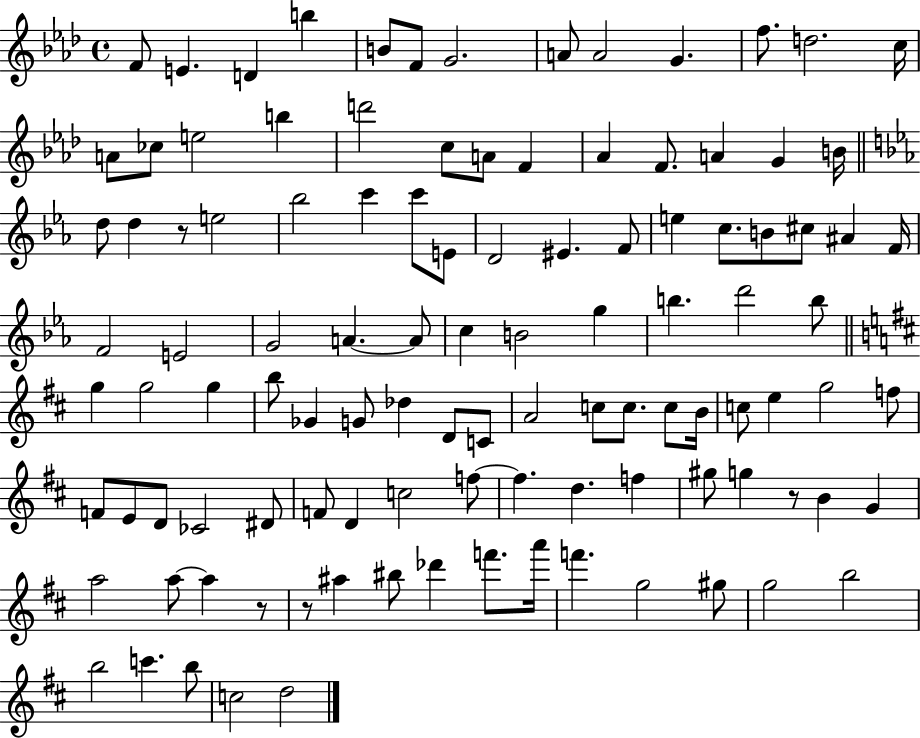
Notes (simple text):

F4/e E4/q. D4/q B5/q B4/e F4/e G4/h. A4/e A4/h G4/q. F5/e. D5/h. C5/s A4/e Cb5/e E5/h B5/q D6/h C5/e A4/e F4/q Ab4/q F4/e. A4/q G4/q B4/s D5/e D5/q R/e E5/h Bb5/h C6/q C6/e E4/e D4/h E#4/q. F4/e E5/q C5/e. B4/e C#5/e A#4/q F4/s F4/h E4/h G4/h A4/q. A4/e C5/q B4/h G5/q B5/q. D6/h B5/e G5/q G5/h G5/q B5/e Gb4/q G4/e Db5/q D4/e C4/e A4/h C5/e C5/e. C5/e B4/s C5/e E5/q G5/h F5/e F4/e E4/e D4/e Cb4/h D#4/e F4/e D4/q C5/h F5/e F5/q. D5/q. F5/q G#5/e G5/q R/e B4/q G4/q A5/h A5/e A5/q R/e R/e A#5/q B#5/e Db6/q F6/e. A6/s F6/q. G5/h G#5/e G5/h B5/h B5/h C6/q. B5/e C5/h D5/h